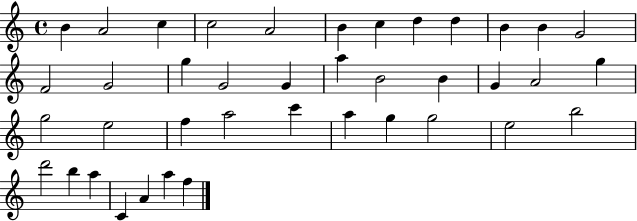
{
  \clef treble
  \time 4/4
  \defaultTimeSignature
  \key c \major
  b'4 a'2 c''4 | c''2 a'2 | b'4 c''4 d''4 d''4 | b'4 b'4 g'2 | \break f'2 g'2 | g''4 g'2 g'4 | a''4 b'2 b'4 | g'4 a'2 g''4 | \break g''2 e''2 | f''4 a''2 c'''4 | a''4 g''4 g''2 | e''2 b''2 | \break d'''2 b''4 a''4 | c'4 a'4 a''4 f''4 | \bar "|."
}